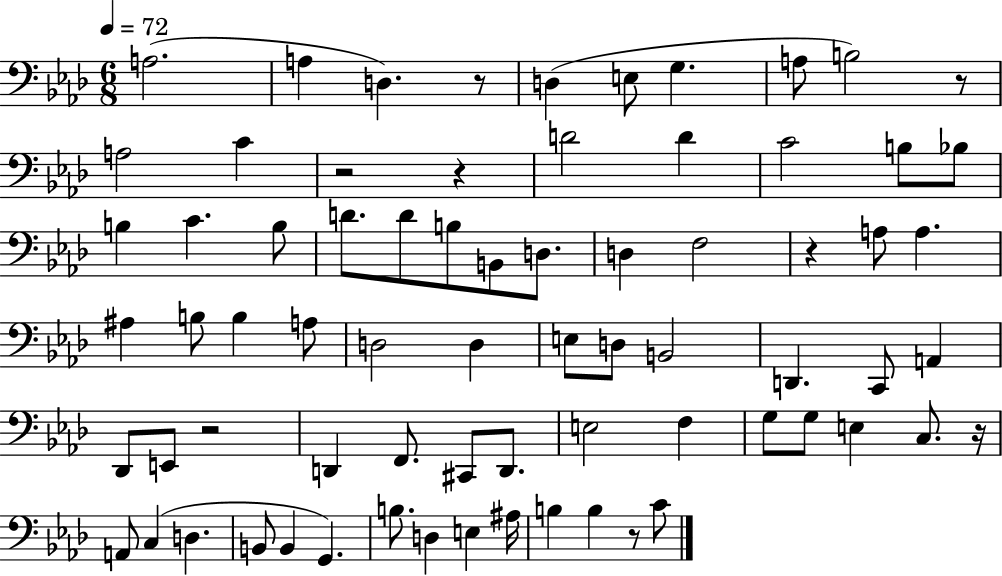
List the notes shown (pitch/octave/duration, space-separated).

A3/h. A3/q D3/q. R/e D3/q E3/e G3/q. A3/e B3/h R/e A3/h C4/q R/h R/q D4/h D4/q C4/h B3/e Bb3/e B3/q C4/q. B3/e D4/e. D4/e B3/e B2/e D3/e. D3/q F3/h R/q A3/e A3/q. A#3/q B3/e B3/q A3/e D3/h D3/q E3/e D3/e B2/h D2/q. C2/e A2/q Db2/e E2/e R/h D2/q F2/e. C#2/e D2/e. E3/h F3/q G3/e G3/e E3/q C3/e. R/s A2/e C3/q D3/q. B2/e B2/q G2/q. B3/e. D3/q E3/q A#3/s B3/q B3/q R/e C4/e